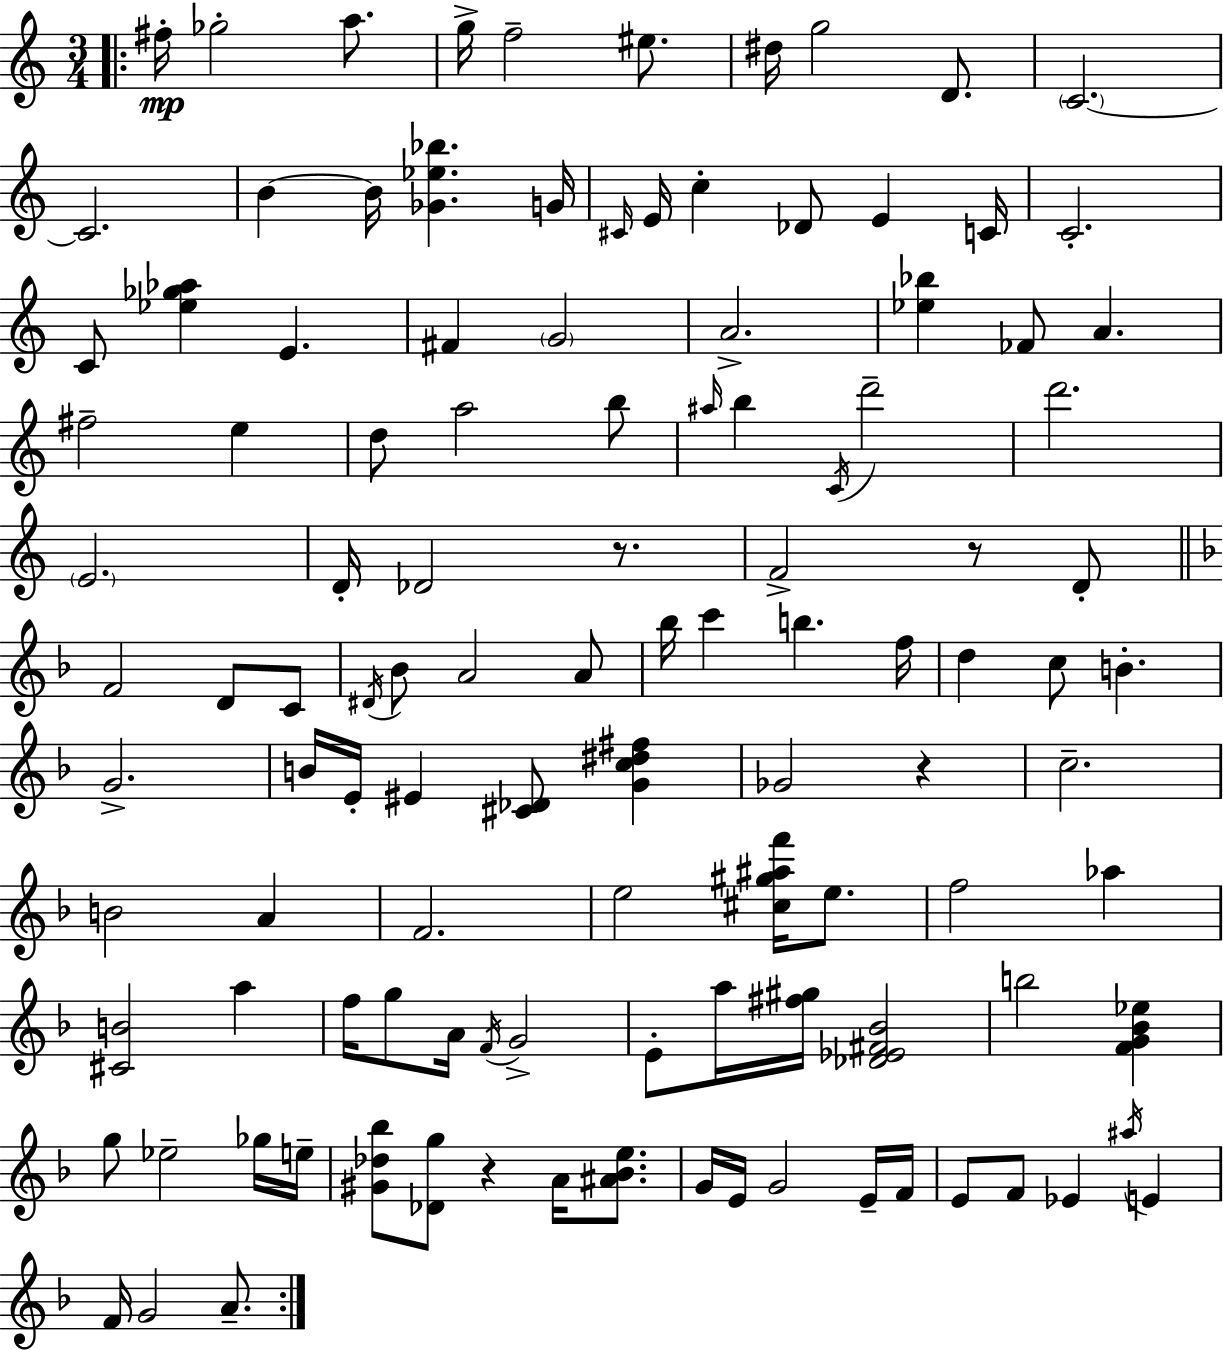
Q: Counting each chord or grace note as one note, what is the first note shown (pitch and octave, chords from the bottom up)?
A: F#5